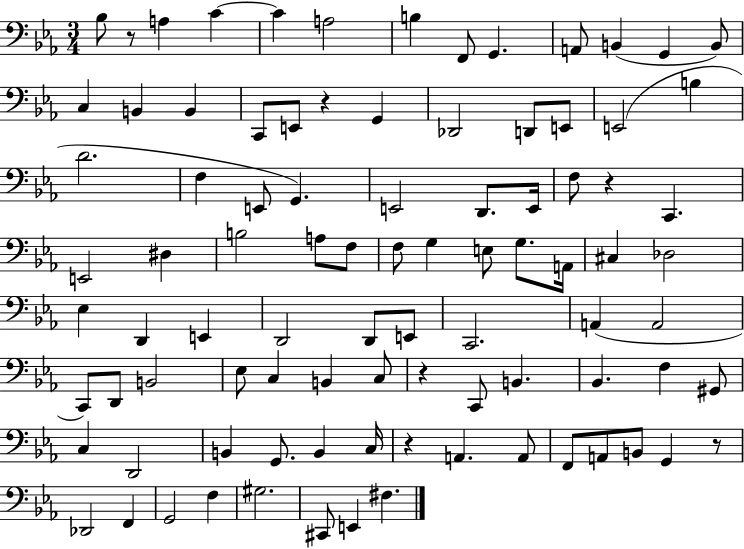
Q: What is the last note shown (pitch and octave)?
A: F#3